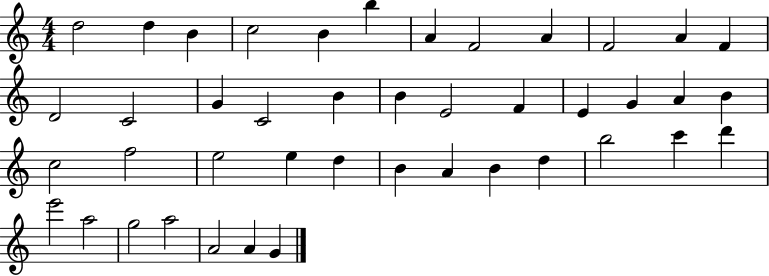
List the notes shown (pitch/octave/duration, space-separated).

D5/h D5/q B4/q C5/h B4/q B5/q A4/q F4/h A4/q F4/h A4/q F4/q D4/h C4/h G4/q C4/h B4/q B4/q E4/h F4/q E4/q G4/q A4/q B4/q C5/h F5/h E5/h E5/q D5/q B4/q A4/q B4/q D5/q B5/h C6/q D6/q E6/h A5/h G5/h A5/h A4/h A4/q G4/q